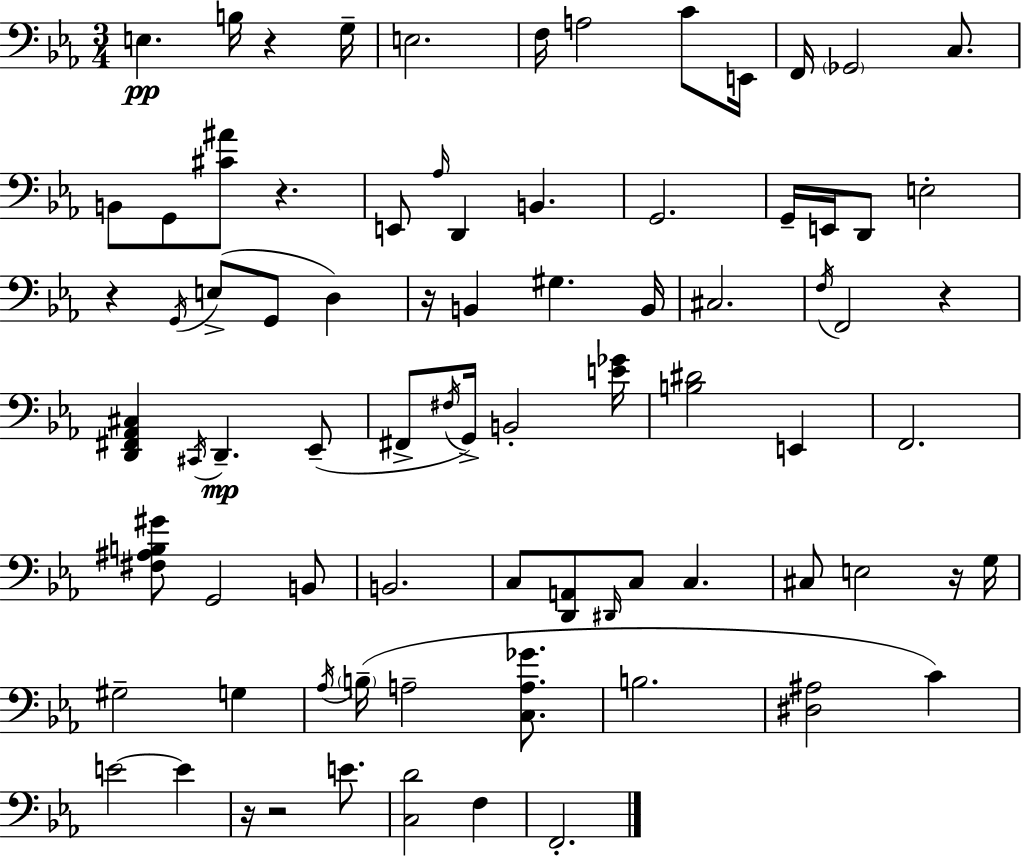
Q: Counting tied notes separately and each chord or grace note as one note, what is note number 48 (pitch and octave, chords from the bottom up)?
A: B2